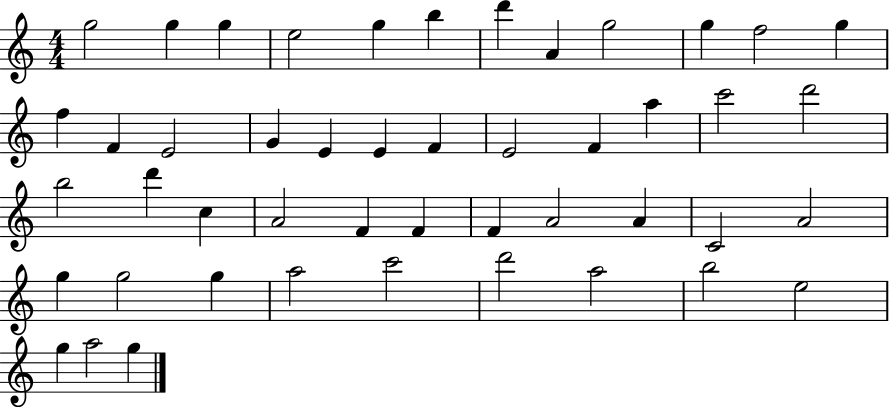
{
  \clef treble
  \numericTimeSignature
  \time 4/4
  \key c \major
  g''2 g''4 g''4 | e''2 g''4 b''4 | d'''4 a'4 g''2 | g''4 f''2 g''4 | \break f''4 f'4 e'2 | g'4 e'4 e'4 f'4 | e'2 f'4 a''4 | c'''2 d'''2 | \break b''2 d'''4 c''4 | a'2 f'4 f'4 | f'4 a'2 a'4 | c'2 a'2 | \break g''4 g''2 g''4 | a''2 c'''2 | d'''2 a''2 | b''2 e''2 | \break g''4 a''2 g''4 | \bar "|."
}